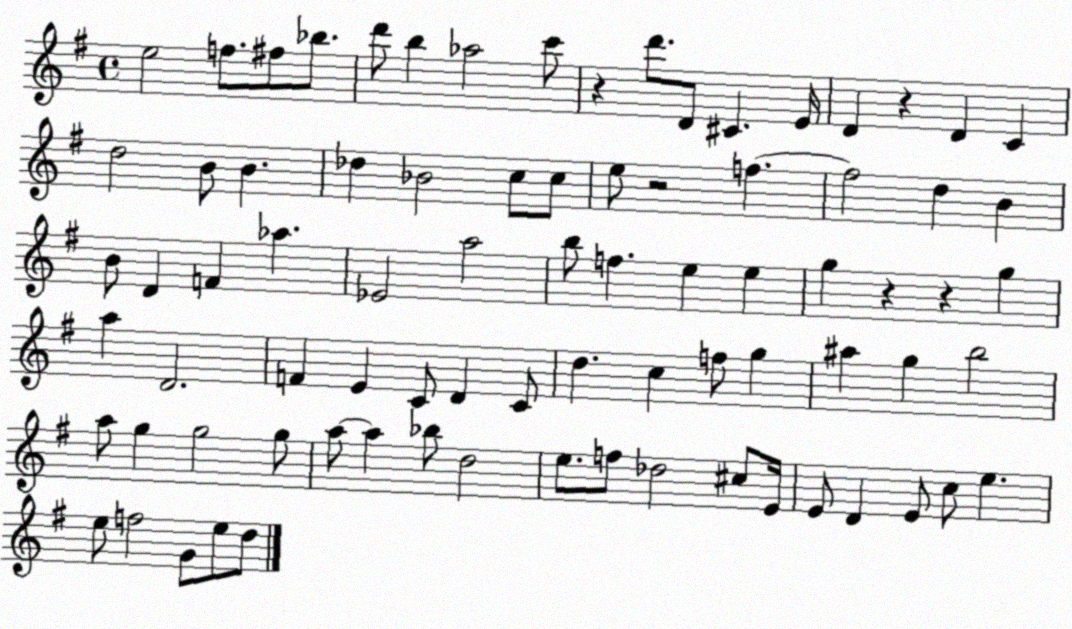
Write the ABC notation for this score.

X:1
T:
M:C
L:1/8
K:G
e4 =f3/2 ^f _b3/2 | d' b2 _a4 c' | z2 d'3/2 D ^C3 E/2 | D2 z2 D2 C2 |
d4 B B3 | _d2 _B4 c c | e z4 =f3- | =f4 d2 B2 |
B D2 =F2 _a3 | _E4 a4 | b =f3 e2 e2 | g2 z2 z2 g2 |
a2 D6 | =F2 E2 C D2 C | d3 c2 =f g2 | ^a2 g2 b4 |
a g2 g4 g | a- a2 _b d4 | e3/2 =f _d4 ^c E/2 | E D2 E c e3 |
e =f4 G e d |]